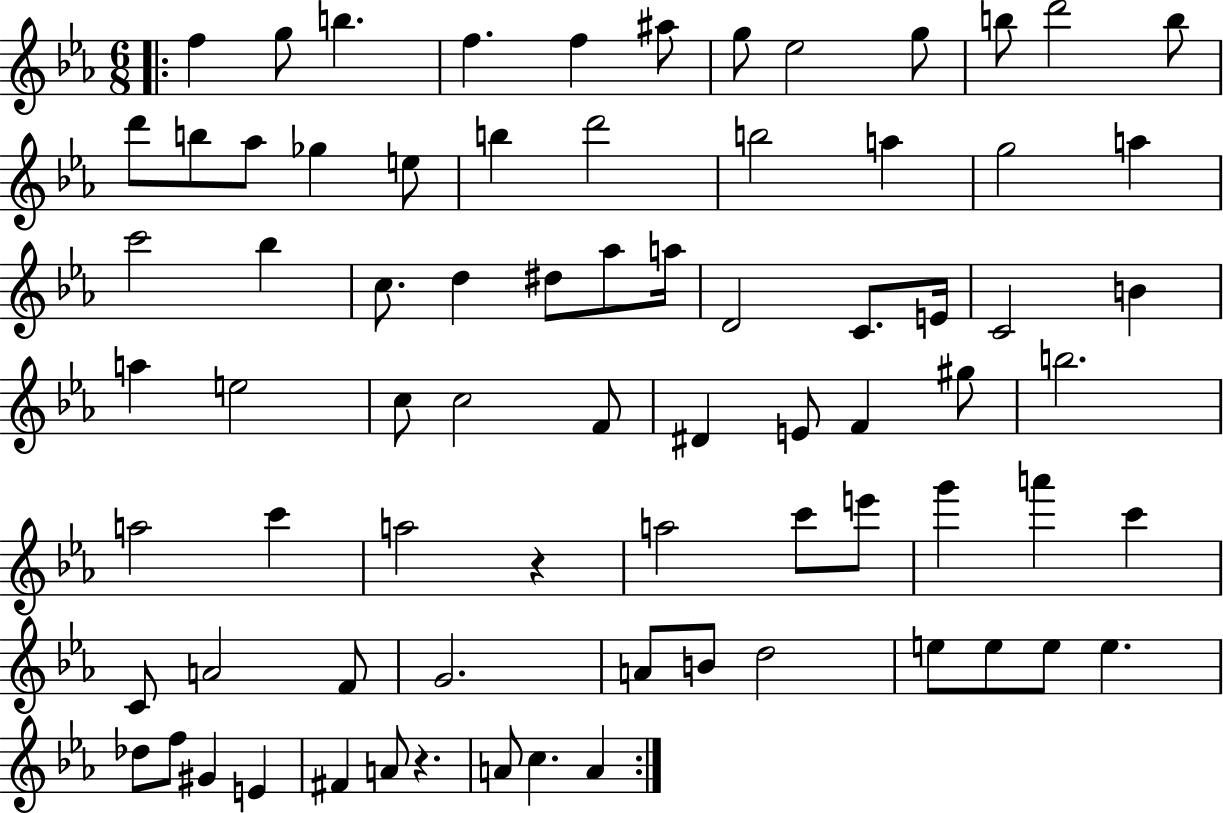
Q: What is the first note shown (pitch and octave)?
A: F5